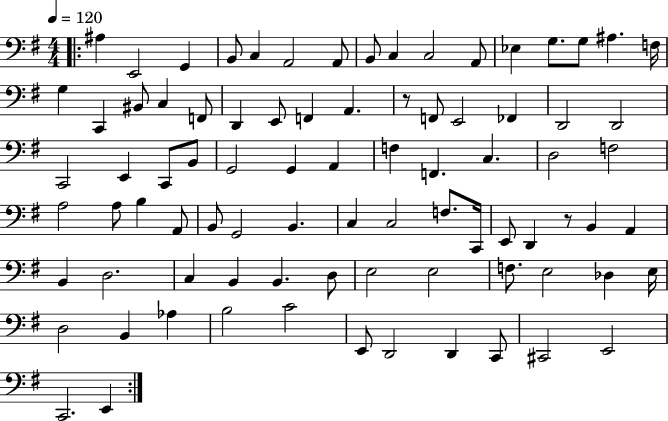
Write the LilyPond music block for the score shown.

{
  \clef bass
  \numericTimeSignature
  \time 4/4
  \key g \major
  \tempo 4 = 120
  \repeat volta 2 { \bar ".|:" ais4 e,2 g,4 | b,8 c4 a,2 a,8 | b,8 c4 c2 a,8 | ees4 g8. g8 ais4. f16 | \break g4 c,4 bis,8 c4 f,8 | d,4 e,8 f,4 a,4. | r8 f,8 e,2 fes,4 | d,2 d,2 | \break c,2 e,4 c,8 b,8 | g,2 g,4 a,4 | f4 f,4. c4. | d2 f2 | \break a2 a8 b4 a,8 | b,8 g,2 b,4. | c4 c2 f8. c,16 | e,8 d,4 r8 b,4 a,4 | \break b,4 d2. | c4 b,4 b,4. d8 | e2 e2 | f8. e2 des4 e16 | \break d2 b,4 aes4 | b2 c'2 | e,8 d,2 d,4 c,8 | cis,2 e,2 | \break c,2. e,4 | }
}